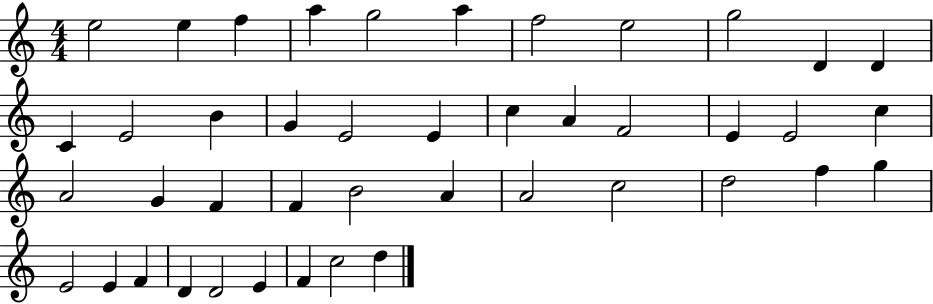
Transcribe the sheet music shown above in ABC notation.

X:1
T:
M:4/4
L:1/8
K:C
e4 e2 f2 | a2 g4 a2 | f4 e4 | g4 D2 D2 |
C2 E4 B2 | G2 E4 E2 | c2 A2 F4 | E2 E4 c2 |
A4 G2 F2 | F2 B4 A2 | A4 c4 | d4 f2 g2 |
E4 E2 F2 | D2 D4 E2 | F2 c4 d2 |]